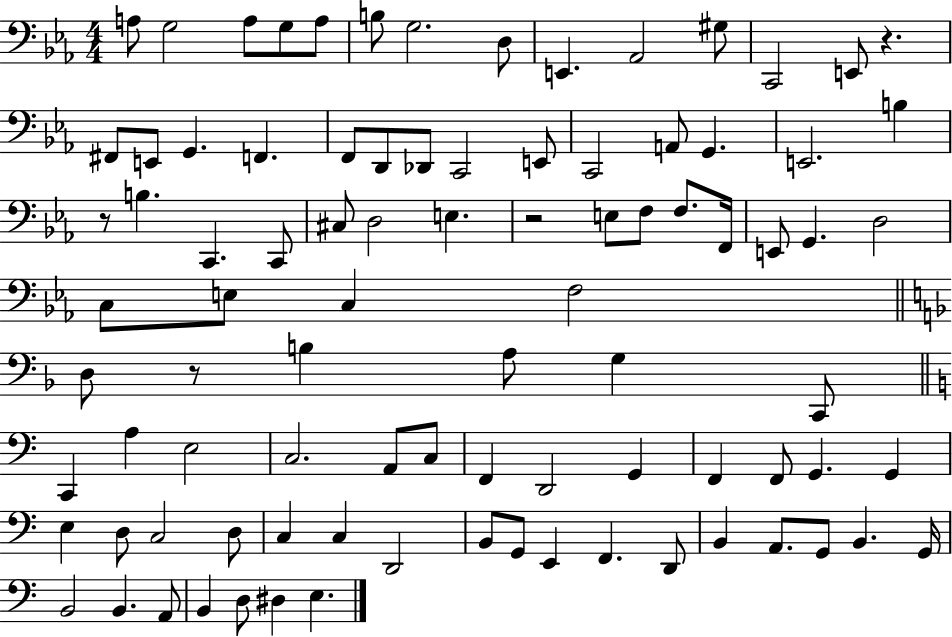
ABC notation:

X:1
T:
M:4/4
L:1/8
K:Eb clef=bass
=A, G,4 =A, G, =A, | =B, G,6 D, | =E,,3 A,,4 ^G, | C,,4 =E,, z3 |
^F,, =E,, G,,3 =F,,3 | F,, D,, _D,, C,,4 =E,, | C,,4 =A,, G,,3 | =E,,6 =B,2 |
z =B,3 C,,3 C,, | ^C, D,4 =E,3 | z4 =E, F, F,3/2 F,,/2 | =E,, G,,3 D,4 |
C, =E, C,2 F,4 ||
K:Dm clef=bass
D, z =B,2 A, G,2 C,, ||
K:Am clef=bass
C,,2 A,2 E,4 | C,6 A,, C, | F,,2 D,,4 G,,2 | F,,2 F,, G,,3 G,,2 |
E,2 D, C,4 D, | C,2 C,2 D,,4 | B,, G,, E,,2 F,,3 D,, | B,,2 A,,3/2 G,, B,,3 G,,/2 |
B,,4 B,,3 A,, | B,,2 D, ^D,2 E,3 |]